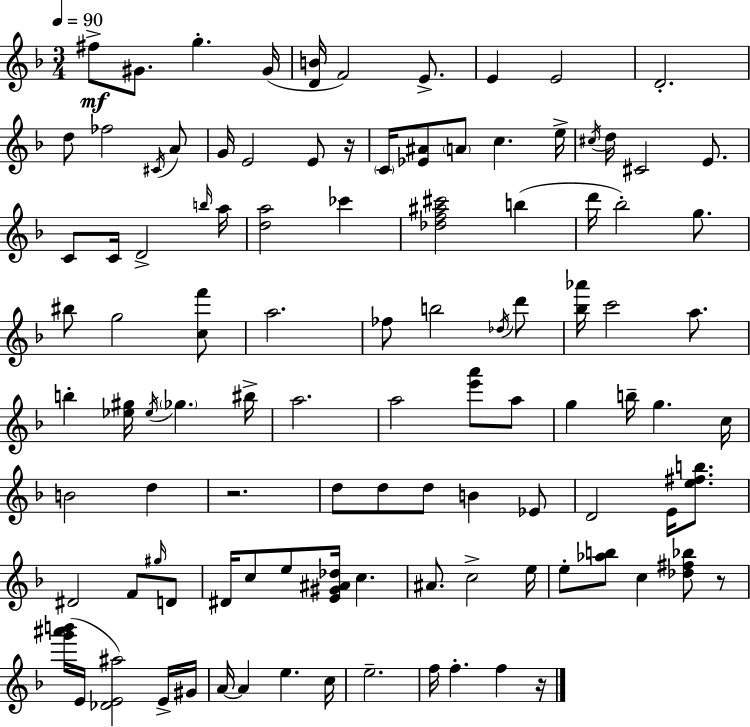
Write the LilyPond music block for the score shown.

{
  \clef treble
  \numericTimeSignature
  \time 3/4
  \key d \minor
  \tempo 4 = 90
  fis''8->\mf gis'8. g''4.-. gis'16( | <d' b'>16 f'2) e'8.-> | e'4 e'2 | d'2.-. | \break d''8 fes''2 \acciaccatura { cis'16 } a'8 | g'16 e'2 e'8 r16 | \parenthesize c'16 <ees' ais'>8 \parenthesize a'8 c''4. e''16-> | \acciaccatura { cis''16 } d''16 cis'2 e'8. | \break c'8 c'16 d'2-> \grace { b''16 } a''16 | <d'' a''>2 ces'''4 | <des'' f'' ais'' cis'''>2 b''4( | d'''16 bes''2-.) g''8. | \break bis''8 g''2 <c'' f'''>8 | a''2. | fes''8 b''2 \acciaccatura { des''16 } d'''8 | <bes'' aes'''>16 c'''2 a''8. | \break b''4-. <ees'' gis''>16 \acciaccatura { ees''16 } \parenthesize ges''4. bis''16-> | a''2. | a''2 <e''' a'''>8 a''8 | g''4 b''16-- g''4. c''16 | \break b'2 d''4 | r2. | d''8 d''8 d''8 b'4 ees'8 | d'2 e'16 <e'' fis'' b''>8. | \break dis'2 f'8 \grace { gis''16 } d'8 | dis'16 c''8 e''8 <e' gis' ais' des''>16 c''4. | ais'8. c''2-> e''16 | e''8-. <aes'' b''>8 c''4 <des'' fis'' bes''>8 r8 | \break <g''' ais''' b'''>16( e'16 <des' e' ais''>2) e'16-> gis'16 | a'16~ a'4 e''4. c''16 | e''2.-- | f''16 f''4.-. f''4 r16 | \break \bar "|."
}